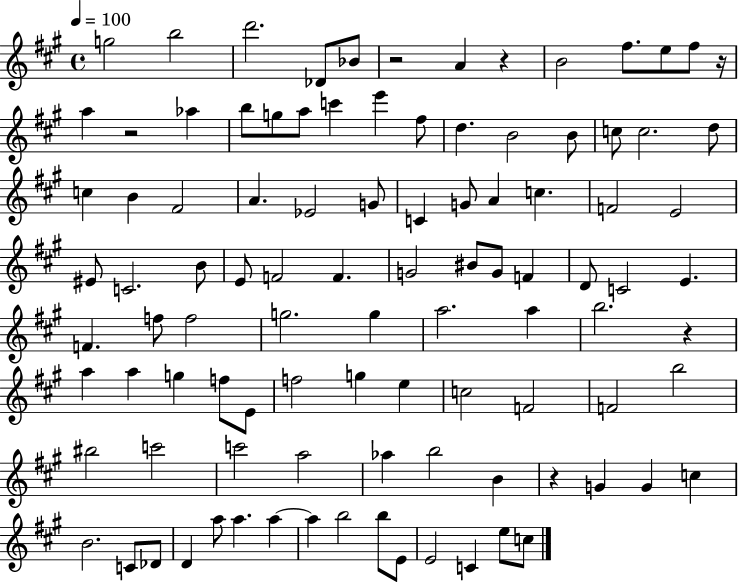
{
  \clef treble
  \time 4/4
  \defaultTimeSignature
  \key a \major
  \tempo 4 = 100
  g''2 b''2 | d'''2. des'8 bes'8 | r2 a'4 r4 | b'2 fis''8. e''8 fis''8 r16 | \break a''4 r2 aes''4 | b''8 g''8 a''8 c'''4 e'''4 fis''8 | d''4. b'2 b'8 | c''8 c''2. d''8 | \break c''4 b'4 fis'2 | a'4. ees'2 g'8 | c'4 g'8 a'4 c''4. | f'2 e'2 | \break eis'8 c'2. b'8 | e'8 f'2 f'4. | g'2 bis'8 g'8 f'4 | d'8 c'2 e'4. | \break f'4. f''8 f''2 | g''2. g''4 | a''2. a''4 | b''2. r4 | \break a''4 a''4 g''4 f''8 e'8 | f''2 g''4 e''4 | c''2 f'2 | f'2 b''2 | \break bis''2 c'''2 | c'''2 a''2 | aes''4 b''2 b'4 | r4 g'4 g'4 c''4 | \break b'2. c'8 des'8 | d'4 a''8 a''4. a''4~ | a''4 b''2 b''8 e'8 | e'2 c'4 e''8 c''8 | \break \bar "|."
}